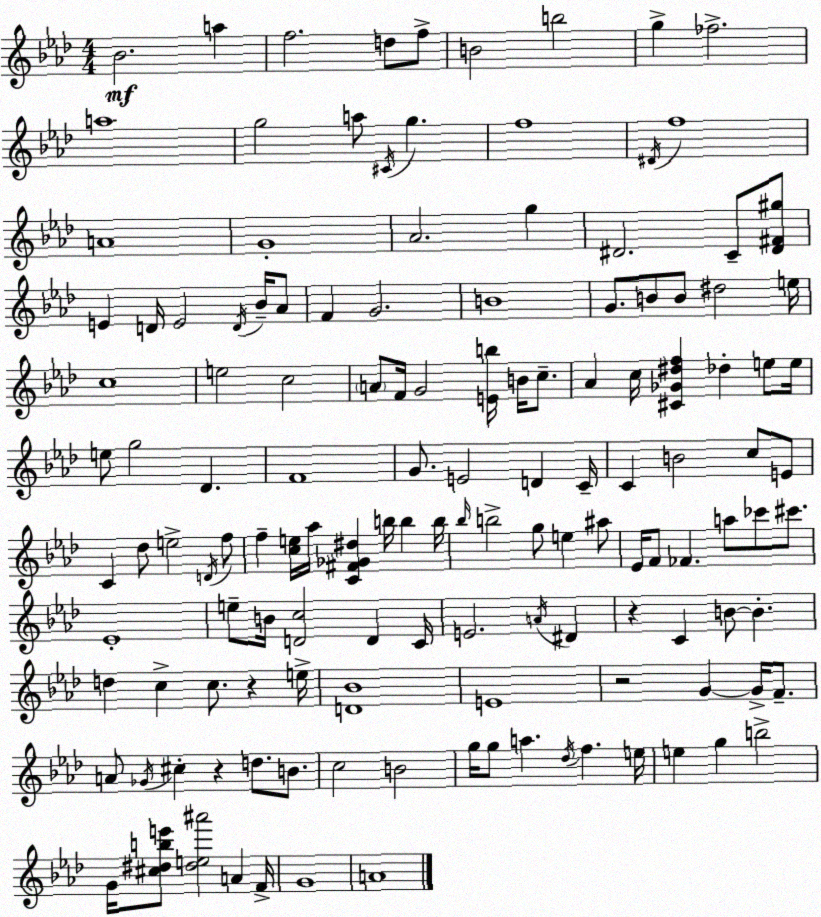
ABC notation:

X:1
T:
M:4/4
L:1/8
K:Fm
!mf!B6 =a2 | f6 =d !accent!f | =B4 =b4 | !accent!g2 !accent!_f6 |
=a8 | g4 =a {/^C/2} g3 | f8 | {/^D/2} f8 |
=A8 | .G8 | A6 g2 | ^D6 !tenuto!C [^D^F^g] |
=E2 =D/2 =E4 {/=D/2} !tenuto!B/2 A | F2 G6 | =B8 | G3/2 =B =B ^d4 =e/2 |
c8 | =e4 c4 | =A F/2 G4 [=E=b]/2 =B/2 !tenuto!c3/2 | A2 c/2 [^C_G^df]2 ._d2 =e =e/2 |
=e g4 D3 | F8 | G3/2 =E4 =D2 !tenuto!C/2 | C2 =B4 c =E |
C2 d !accent!=e4 {/=D/2} f | !tenuto!f2 [c=e]/2 a/2 [C^F_G^d]2 =b/2 =b2 =b/2 | {b/2} !accent!=b4 g =e2 ^a | E/2 F _F3 =a _c' ^c'3/2 |
.E8 | !tenuto!=e =B/2 [=Dc]4 =D2 C/2 | =E6 {/=A/2} ^D2 | z2 C2 =B- .=B3 |
=d2 !accent!c2 c3/2 z2 !accent!=e/2 | [=DB]8 | =E8 | z4 G2- !accent!G/2 !tenuto!F3/2 |
=A {/_G/2} .^c2 z2 =d3/2 =B3/2 | c4 =B4 | g/2 g =a3 {/d/2} f3 =e/2 | =e2 g2 !accent!=b4 |
G/2 [^c^d=b=e'] [^d=e^a']4 =A2 !accent!F/2 | G8 | =A8 |]